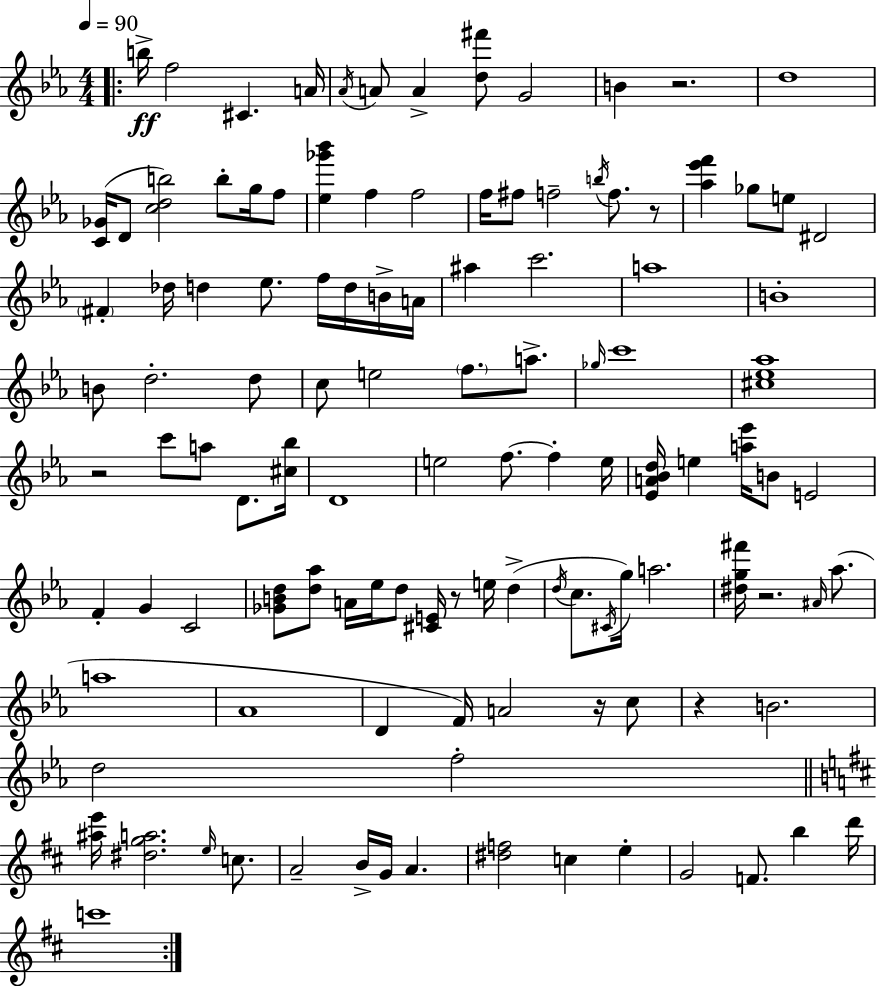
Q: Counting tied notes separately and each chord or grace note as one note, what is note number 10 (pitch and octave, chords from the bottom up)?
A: B4